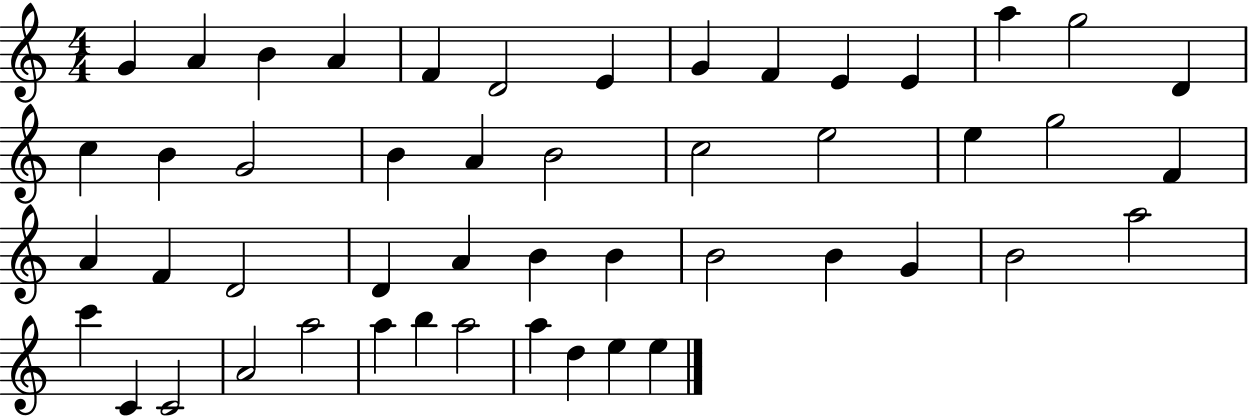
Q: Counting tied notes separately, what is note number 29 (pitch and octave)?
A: D4